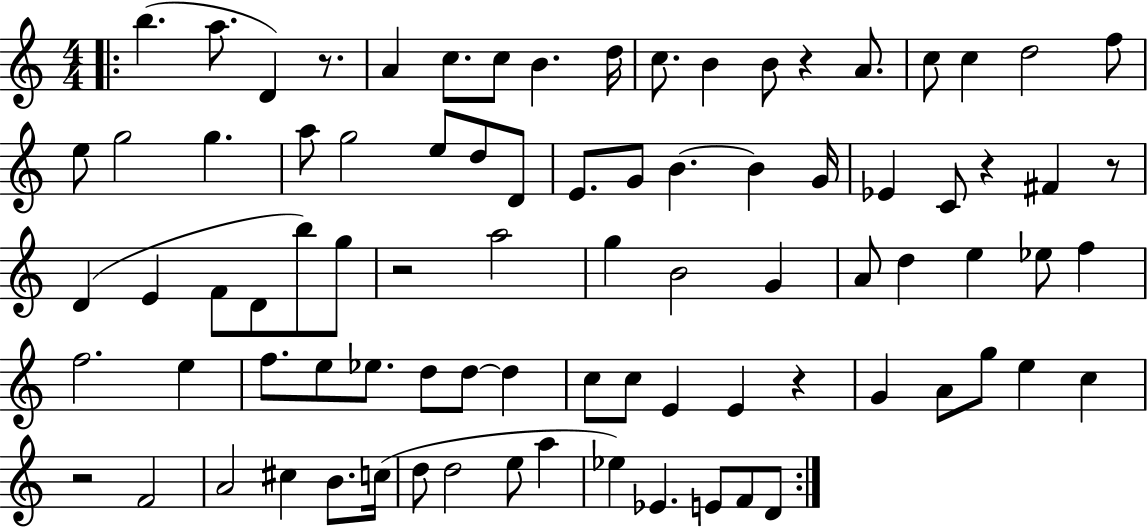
{
  \clef treble
  \numericTimeSignature
  \time 4/4
  \key c \major
  \repeat volta 2 { \bar ".|:" b''4.( a''8. d'4) r8. | a'4 c''8. c''8 b'4. d''16 | c''8. b'4 b'8 r4 a'8. | c''8 c''4 d''2 f''8 | \break e''8 g''2 g''4. | a''8 g''2 e''8 d''8 d'8 | e'8. g'8 b'4.~ b'4 g'16 | ees'4 c'8 r4 fis'4 r8 | \break d'4( e'4 f'8 d'8 b''8) g''8 | r2 a''2 | g''4 b'2 g'4 | a'8 d''4 e''4 ees''8 f''4 | \break f''2. e''4 | f''8. e''8 ees''8. d''8 d''8~ d''4 | c''8 c''8 e'4 e'4 r4 | g'4 a'8 g''8 e''4 c''4 | \break r2 f'2 | a'2 cis''4 b'8. c''16( | d''8 d''2 e''8 a''4 | ees''4) ees'4. e'8 f'8 d'8 | \break }
}